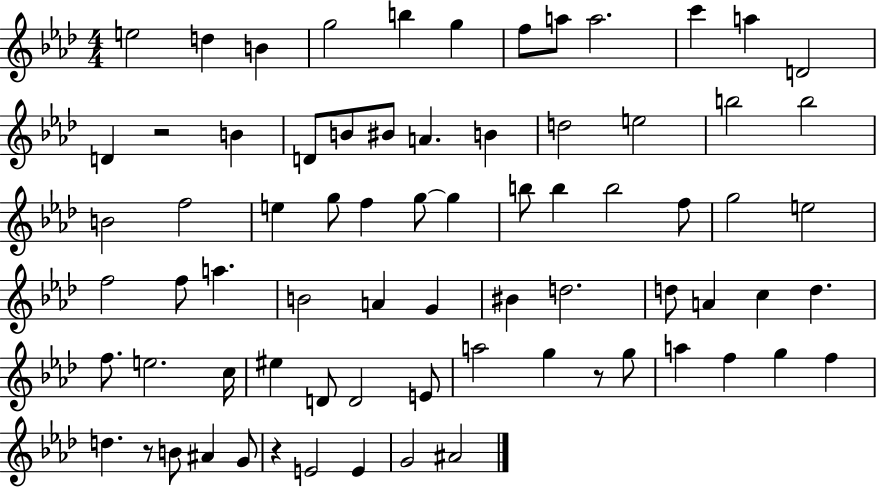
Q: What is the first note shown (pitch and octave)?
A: E5